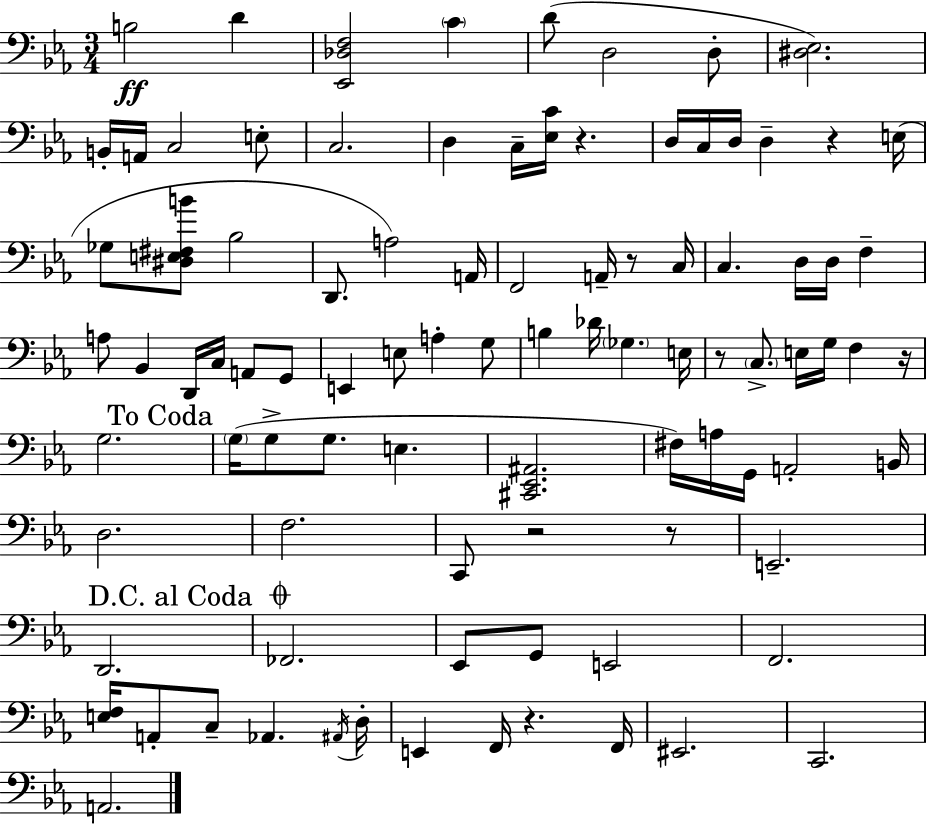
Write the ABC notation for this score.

X:1
T:
M:3/4
L:1/8
K:Cm clef=bass
!ff!=B,4 D2 | [E,,_D,F,]4 C2 | (D D,4 .D, | [^D,E,]6) |
.=B,,/2 =A,,/2 C,4 .=E, | C,6 | D,2 !tenuto!C,/2 [E,C]/2 z3 | D,/2 C,/2 D,/2 !tenuto!D,2 z2 (=E,/2 |
_G, [^D,=E,^F,=B] _B,4 | D,,3/2 =A,4) =A,,/2 | F,,4 !tenuto!=A,,/2 z C,/2 | C,3 D,/2 D,/2 !tenuto!F,2 |
=A, B,,2 D,,/2 C,/2 =A,, G,, | =E,,2 =E, .=A,2 G, | =B,2 _D/2 _G,3 =E,/2 | z !accent!C,3/2 =E,/2 G,/2 F,2 z/2 |
G,6 "^To Coda"| (G,/2 !accent!G, G,3/2 =E,3 | [^C,,E,,^A,,]6 | ^F,/2) =A,/2 G,,/2 .=A,,4 =B,,/2 |
D,6 | F,6 | C,, z4 z | !tenuto!=E,,6 |
D,,6 "^D.C. al Coda"| !coda!_F,,6 | E,, G,, =E,,4 | F,,6 |
[=E,F,]/2 .=A,, !tenuto!C, _A,,3 {/^A,,/2} .D,/2 | =E,,2 F,,/2 z3 F,,/2 | ^E,,6 | C,,6 |
=A,,6 |]